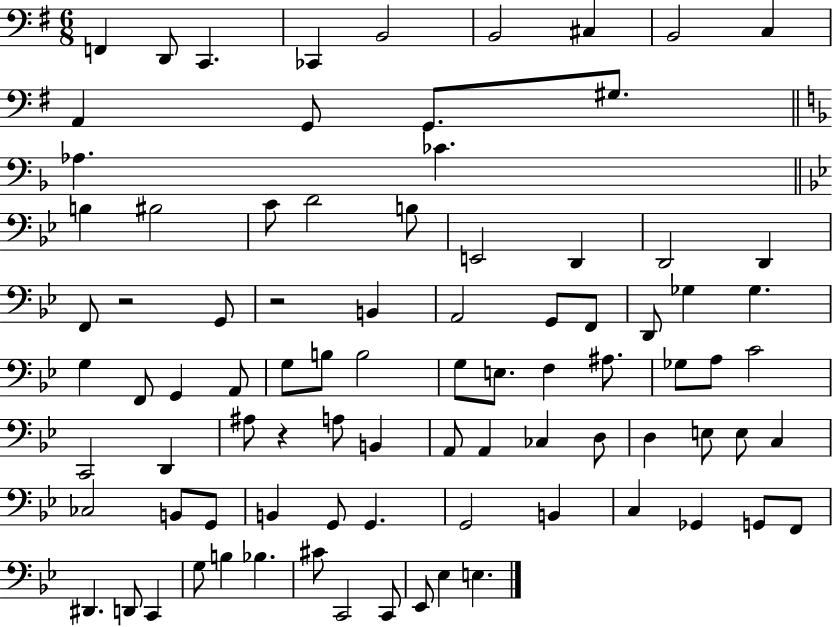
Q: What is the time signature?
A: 6/8